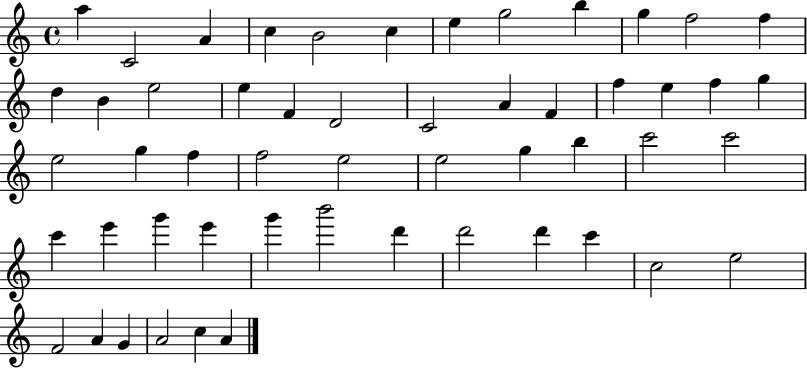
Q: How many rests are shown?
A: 0